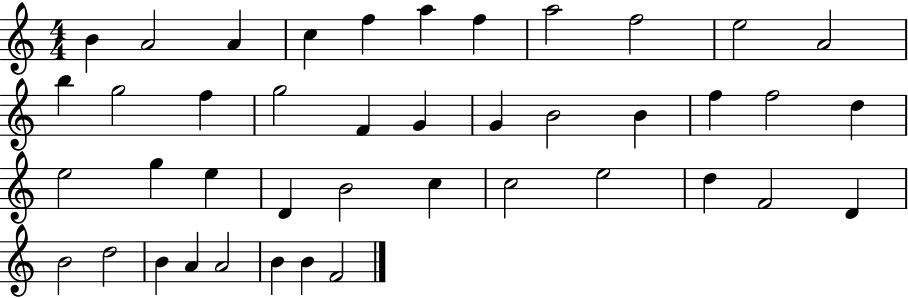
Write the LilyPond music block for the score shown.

{
  \clef treble
  \numericTimeSignature
  \time 4/4
  \key c \major
  b'4 a'2 a'4 | c''4 f''4 a''4 f''4 | a''2 f''2 | e''2 a'2 | \break b''4 g''2 f''4 | g''2 f'4 g'4 | g'4 b'2 b'4 | f''4 f''2 d''4 | \break e''2 g''4 e''4 | d'4 b'2 c''4 | c''2 e''2 | d''4 f'2 d'4 | \break b'2 d''2 | b'4 a'4 a'2 | b'4 b'4 f'2 | \bar "|."
}